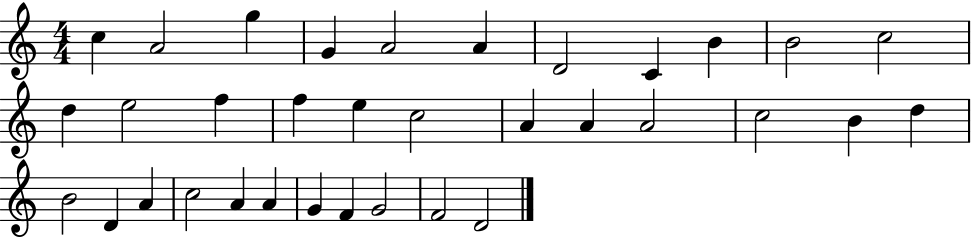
{
  \clef treble
  \numericTimeSignature
  \time 4/4
  \key c \major
  c''4 a'2 g''4 | g'4 a'2 a'4 | d'2 c'4 b'4 | b'2 c''2 | \break d''4 e''2 f''4 | f''4 e''4 c''2 | a'4 a'4 a'2 | c''2 b'4 d''4 | \break b'2 d'4 a'4 | c''2 a'4 a'4 | g'4 f'4 g'2 | f'2 d'2 | \break \bar "|."
}